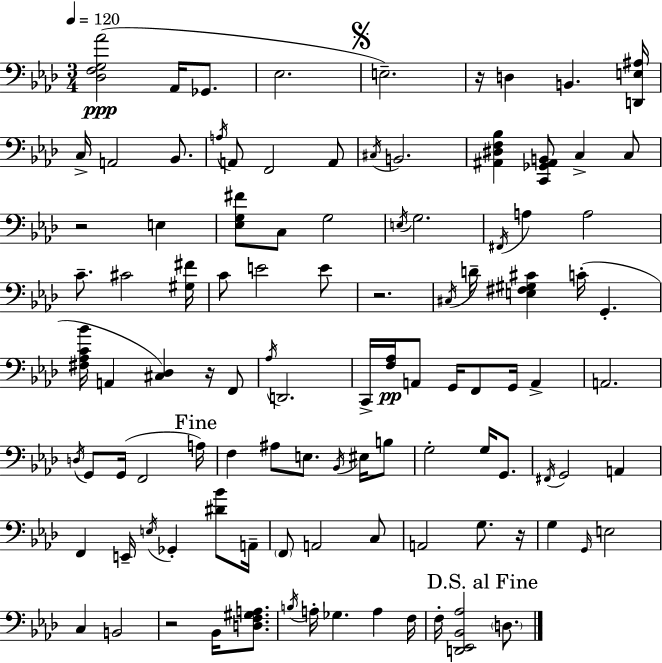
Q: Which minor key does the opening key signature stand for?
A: F minor